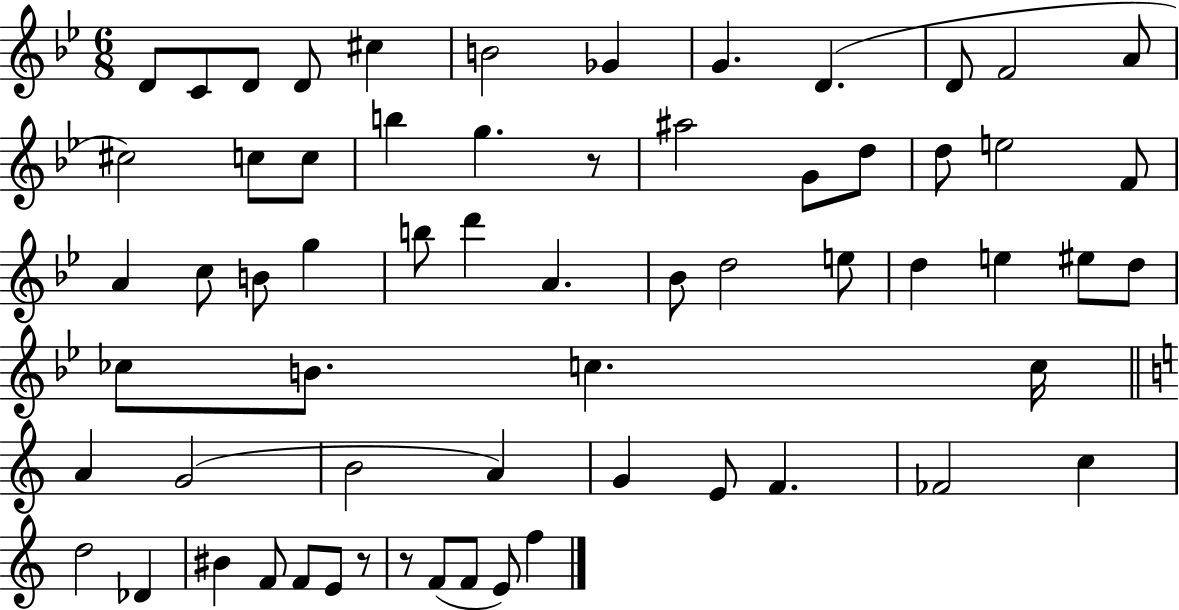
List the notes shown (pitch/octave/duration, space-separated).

D4/e C4/e D4/e D4/e C#5/q B4/h Gb4/q G4/q. D4/q. D4/e F4/h A4/e C#5/h C5/e C5/e B5/q G5/q. R/e A#5/h G4/e D5/e D5/e E5/h F4/e A4/q C5/e B4/e G5/q B5/e D6/q A4/q. Bb4/e D5/h E5/e D5/q E5/q E#5/e D5/e Cb5/e B4/e. C5/q. C5/s A4/q G4/h B4/h A4/q G4/q E4/e F4/q. Fb4/h C5/q D5/h Db4/q B#4/q F4/e F4/e E4/e R/e R/e F4/e F4/e E4/e F5/q